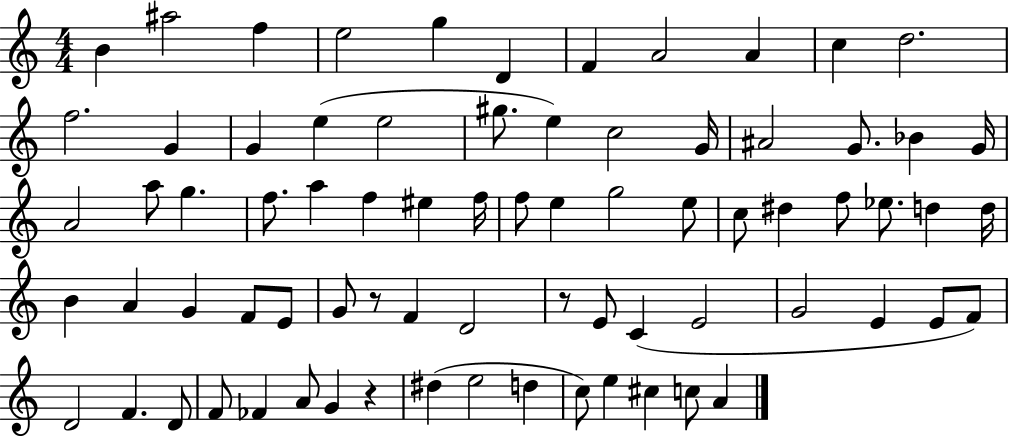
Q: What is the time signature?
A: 4/4